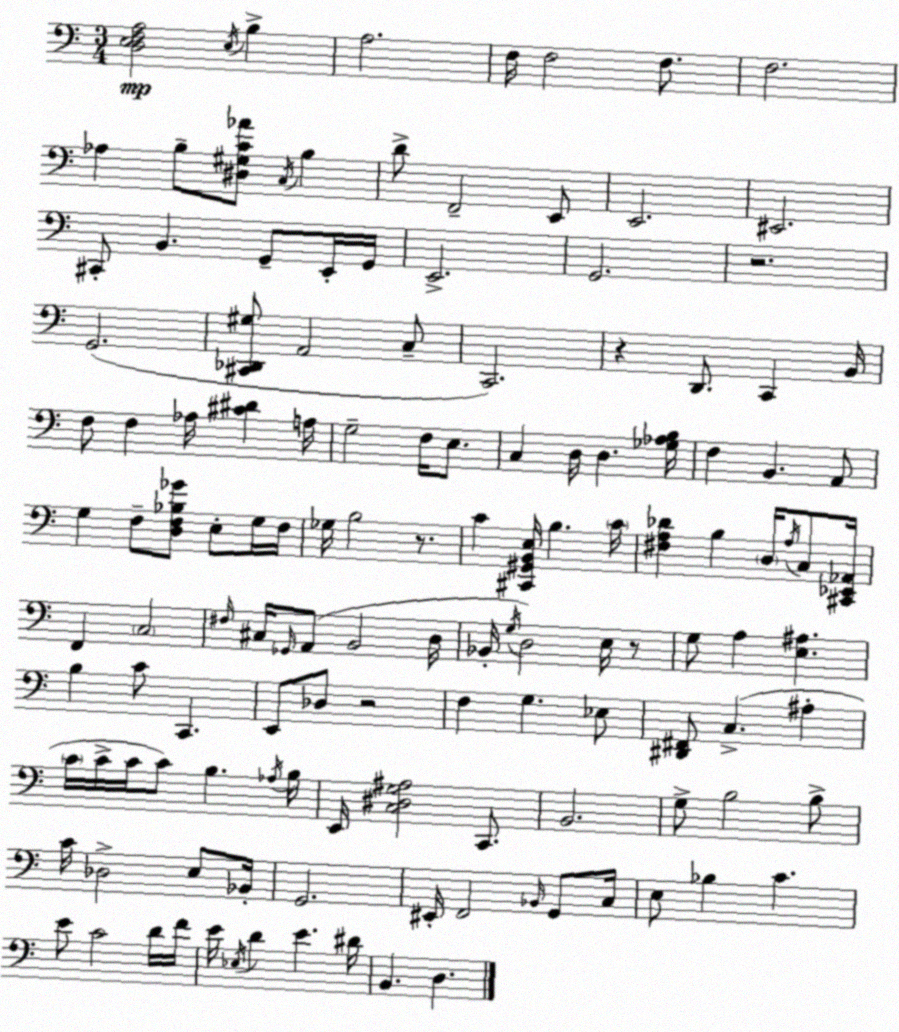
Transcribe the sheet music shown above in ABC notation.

X:1
T:
M:3/4
L:1/8
K:C clef=bass
!mp![D,E,F,A,]4 {/E,/2} !accent!B,2 | A,6 | F,/2 F,4 F,3/2 | F,6 |
_A,2 !tenuto!B, [^D,^G,C_A] {/C,/2} B,2 | !accent!D !tenuto!F,,4 E,, | E,,6 | ^E,,6 |
.^C,, B,,3 !tenuto!G,, .E,,/2 G,,/2 | !accent!E,,6 | G,,6 | z6 |
(G,,6 | [^C,,_D,,^G,] A,,4 !tenuto!=C, | C,,6) | z2 D,,3/2 C,,2 B,,/2 |
F, F,2 _A,/2 [^C^D]2 =A,/2 | !tenuto!G,4 F,/2 E,3/2 | C,2 D,/2 D,3 [_G,_A,B,]/2 | F,2 B,,3 A,, |
G,2 !tenuto!F, [D,F,_B,_G] .E, =G,/2 F,/2 | _G,/2 B,4 z3/2 | C2 [^C,,^G,,B,,E,]/2 B,3 =C/2 | [^F,A,_D]2 B,2 =D,/2 {/A,/2} C, [^C,,_E,,_A,,]/2 |
F,,2 C,4 | {^F,/2} ^C,/2 {_G,,/2} (A,, B,,4 D,/2 | ._B,,/2 {/G,/2} D,4) E,/2 z | G, A,2 [E,^A,]3 |
B,2 C C,,3 | E,, _D, z4 | F,2 G,3 _E, | [^D,,^F,,] (!accent!C,3 .^A,2 |
C/2 !accent!C/2 C/2 C) B,3 {/_A,/2} B,/2 | E,,/2 [C,^D,G,^A,]4 C,,3/2 | B,,6 | !accent!G, B,4 !accent!B, |
C/2 !accent!_D,4 E, ._B,,/2 | G,,6 | .^E,,/2 F,,4 {_B,,/2} G,, C,/2 | E, _B,2 C3 |
E C4 D/2 F/2 | E/2 {/_E,/2} D2 =E3 ^D/2 | B,,3 D,3 |]